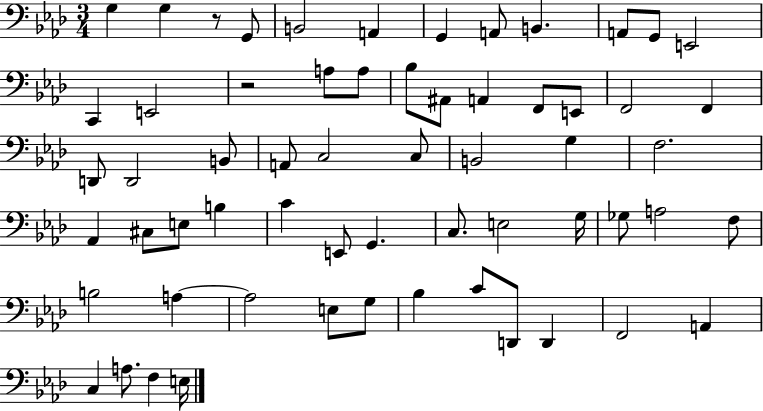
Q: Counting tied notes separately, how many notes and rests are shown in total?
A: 61